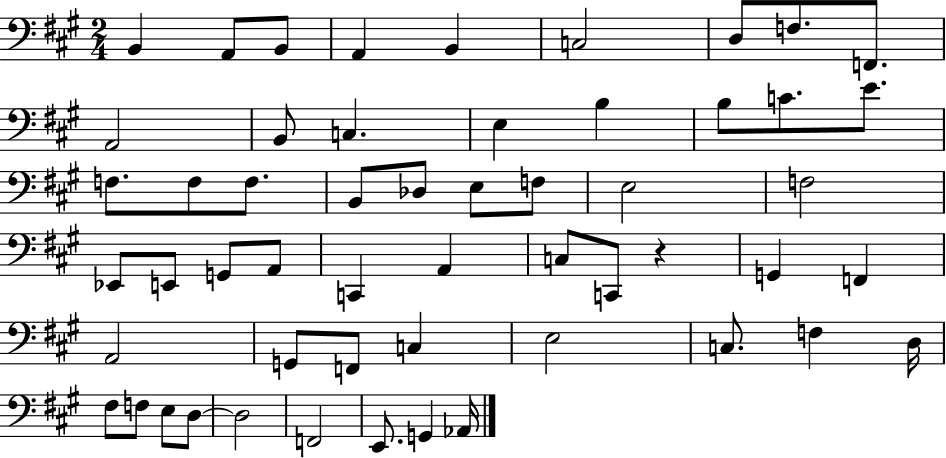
B2/q A2/e B2/e A2/q B2/q C3/h D3/e F3/e. F2/e. A2/h B2/e C3/q. E3/q B3/q B3/e C4/e. E4/e. F3/e. F3/e F3/e. B2/e Db3/e E3/e F3/e E3/h F3/h Eb2/e E2/e G2/e A2/e C2/q A2/q C3/e C2/e R/q G2/q F2/q A2/h G2/e F2/e C3/q E3/h C3/e. F3/q D3/s F#3/e F3/e E3/e D3/e D3/h F2/h E2/e. G2/q Ab2/s